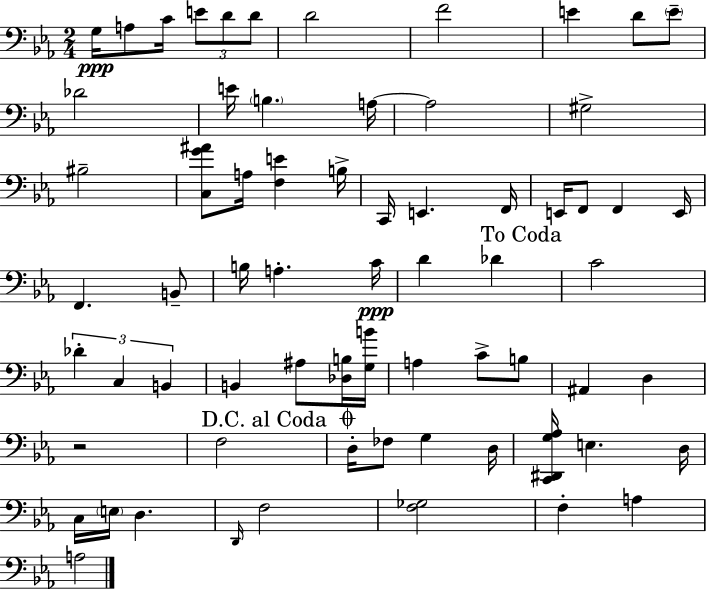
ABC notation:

X:1
T:
M:2/4
L:1/8
K:Eb clef=bass
!ppp!G,/2 =A, C/2 (3=E D D | D4 | F4 | =E2 D !tenuto!=E |
_D4 | =E/2 =B,3 =A,/2- | =A,4 | !accent!^G,4 |
!tenuto!^B,4 | [C,G^A] =A,/2 [F,=E]2 !accent!=B,/2 | C,,/2 =E,,3 F,,/2 | =E,,/2 F,, F,,2 =E,,/2 |
F,,3 !tenuto!=B,, | =B,/2 .=A,3 !ppp!C/2 | D2 _D2 "^To Coda"| C4 |
(3._D2 C,2 =B,,2 | =B,,2 ^A, [_D,=B,]/2 [G,=B]/2 | =A,2 !accent!C =B, | ^A,,2 D,2 |
z4 | F,4 "^D.C. al Coda"| !coda!.D,/2 _F, G,2 D,/2 | [C,,^D,,G,A,]/2 =E,3 =D,/2 |
C,/2 =E,/2 D,3 | {D,,/2} F,4 | [F,_G,]4 | .F,2 =A,2 |
=A,4 |]